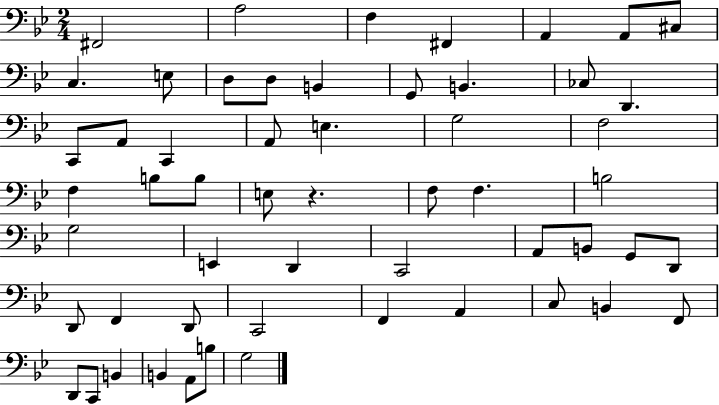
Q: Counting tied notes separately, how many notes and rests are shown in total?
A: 55